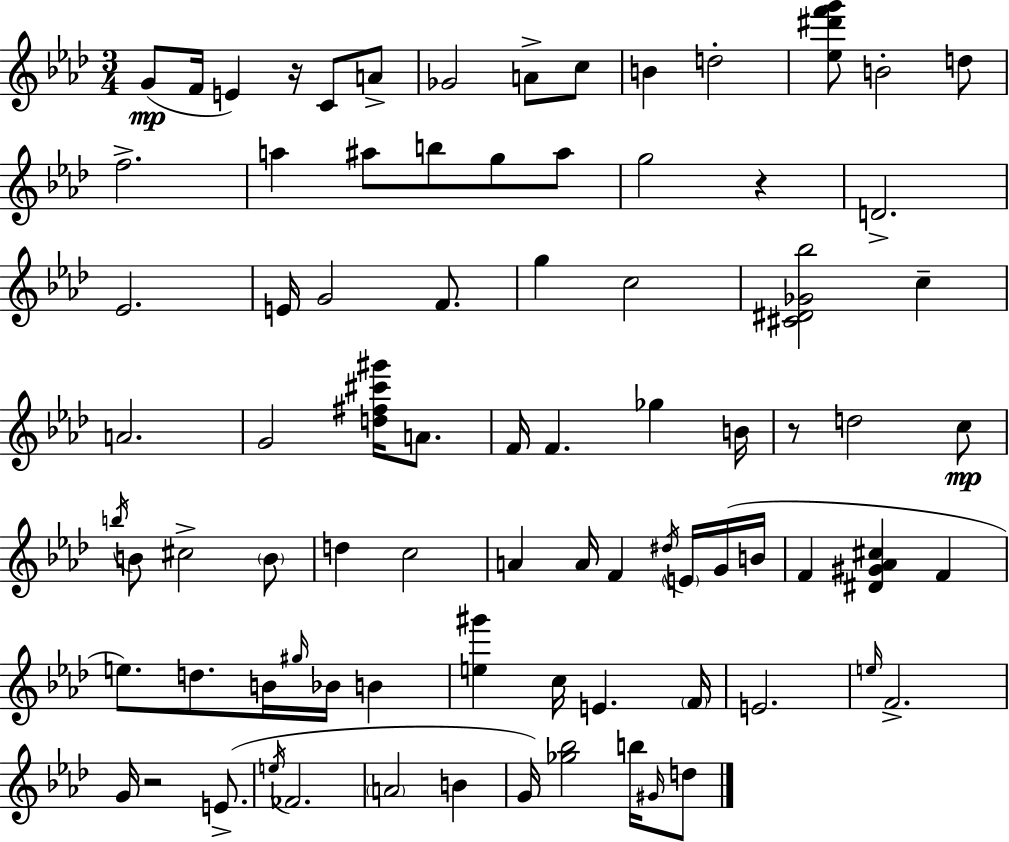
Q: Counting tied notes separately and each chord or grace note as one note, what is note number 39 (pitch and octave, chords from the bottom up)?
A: C5